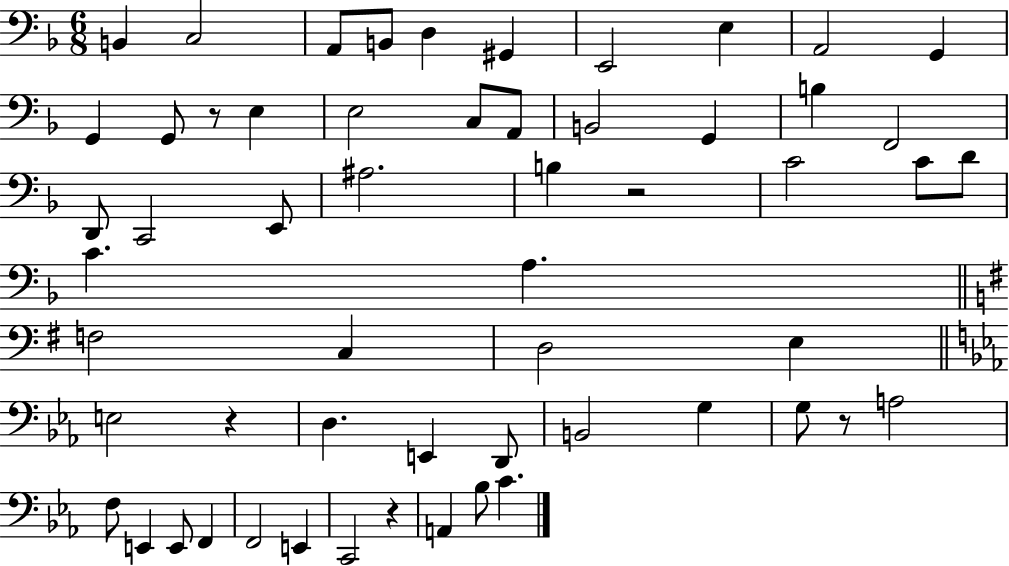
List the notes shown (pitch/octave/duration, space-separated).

B2/q C3/h A2/e B2/e D3/q G#2/q E2/h E3/q A2/h G2/q G2/q G2/e R/e E3/q E3/h C3/e A2/e B2/h G2/q B3/q F2/h D2/e C2/h E2/e A#3/h. B3/q R/h C4/h C4/e D4/e C4/q. A3/q. F3/h C3/q D3/h E3/q E3/h R/q D3/q. E2/q D2/e B2/h G3/q G3/e R/e A3/h F3/e E2/q E2/e F2/q F2/h E2/q C2/h R/q A2/q Bb3/e C4/q.